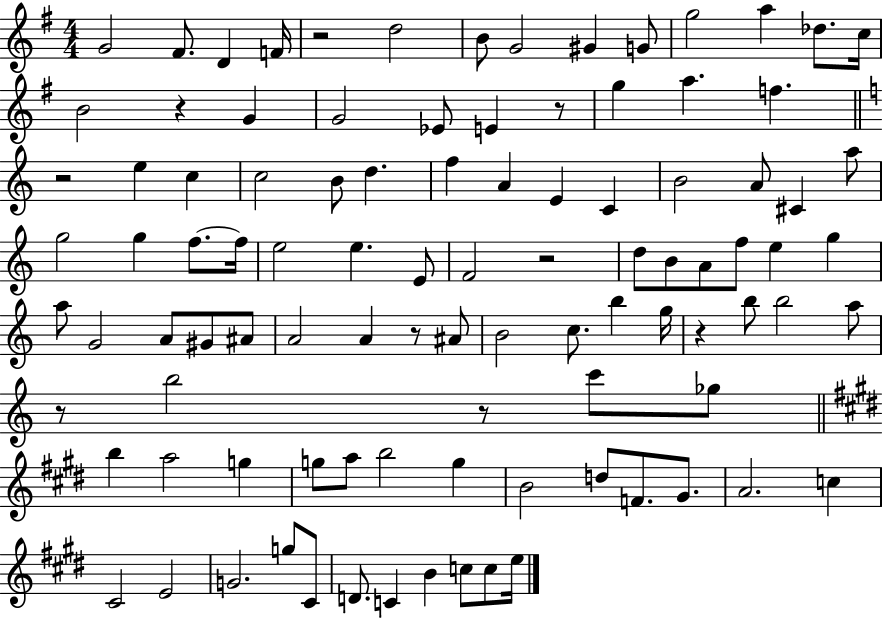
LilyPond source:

{
  \clef treble
  \numericTimeSignature
  \time 4/4
  \key g \major
  g'2 fis'8. d'4 f'16 | r2 d''2 | b'8 g'2 gis'4 g'8 | g''2 a''4 des''8. c''16 | \break b'2 r4 g'4 | g'2 ees'8 e'4 r8 | g''4 a''4. f''4. | \bar "||" \break \key c \major r2 e''4 c''4 | c''2 b'8 d''4. | f''4 a'4 e'4 c'4 | b'2 a'8 cis'4 a''8 | \break g''2 g''4 f''8.~ f''16 | e''2 e''4. e'8 | f'2 r2 | d''8 b'8 a'8 f''8 e''4 g''4 | \break a''8 g'2 a'8 gis'8 ais'8 | a'2 a'4 r8 ais'8 | b'2 c''8. b''4 g''16 | r4 b''8 b''2 a''8 | \break r8 b''2 r8 c'''8 ges''8 | \bar "||" \break \key e \major b''4 a''2 g''4 | g''8 a''8 b''2 g''4 | b'2 d''8 f'8. gis'8. | a'2. c''4 | \break cis'2 e'2 | g'2. g''8 cis'8 | d'8. c'4 b'4 c''8 c''8 e''16 | \bar "|."
}